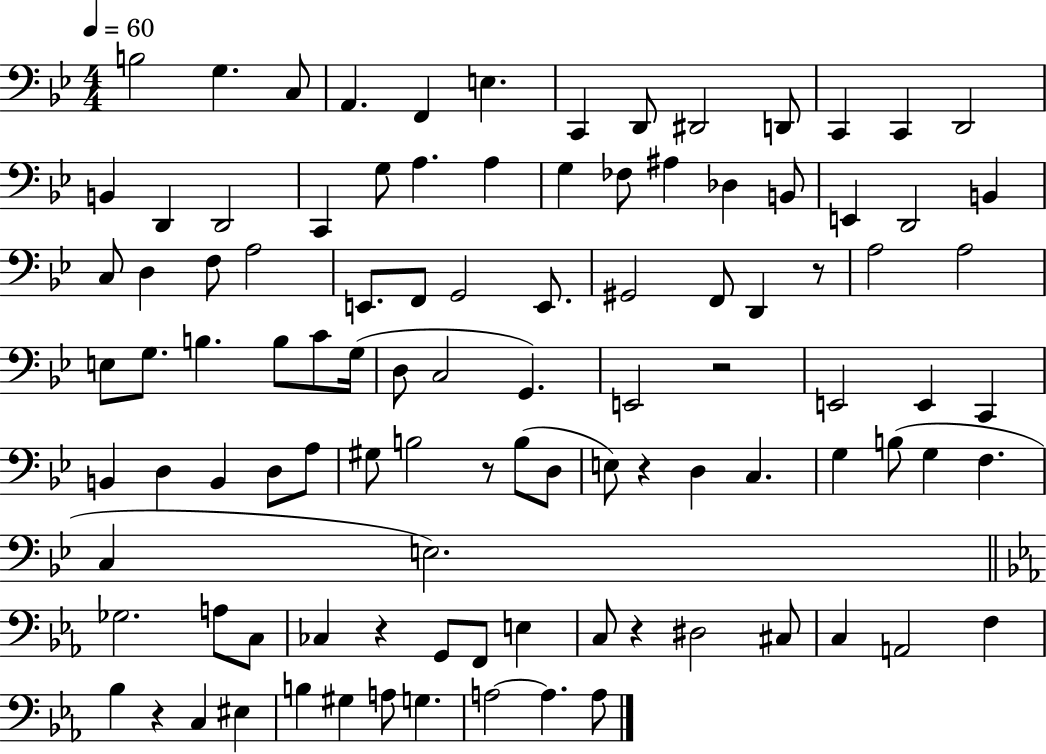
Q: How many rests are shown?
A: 7